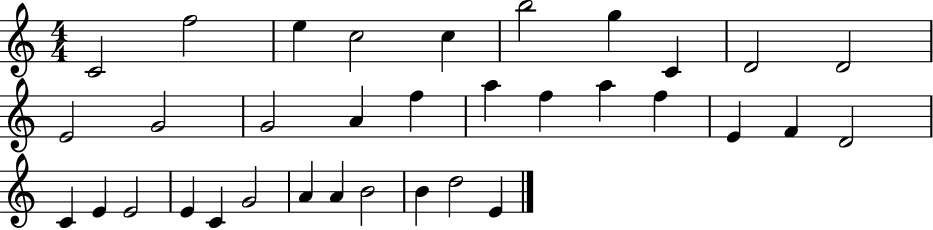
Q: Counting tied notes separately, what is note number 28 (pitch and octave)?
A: G4